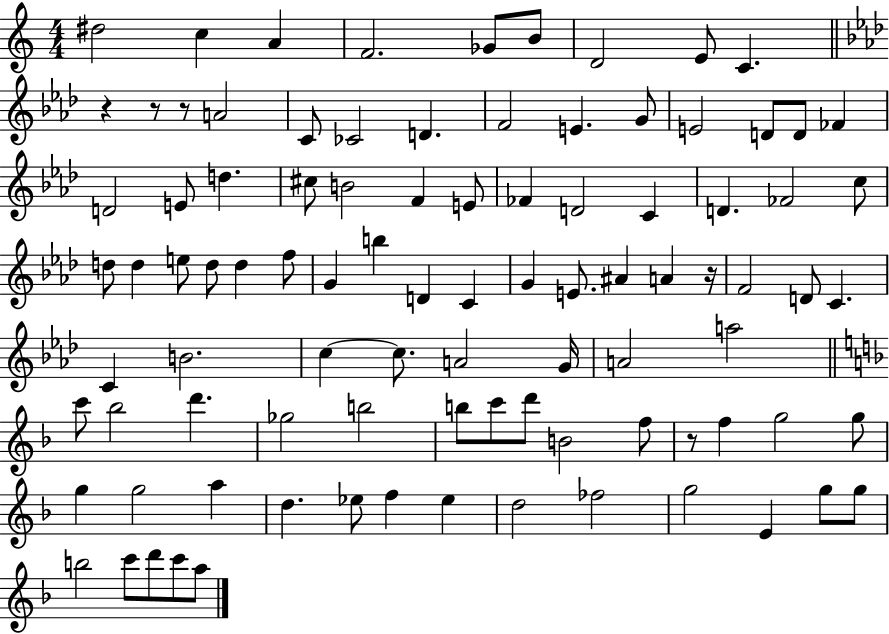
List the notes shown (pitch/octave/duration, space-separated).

D#5/h C5/q A4/q F4/h. Gb4/e B4/e D4/h E4/e C4/q. R/q R/e R/e A4/h C4/e Cb4/h D4/q. F4/h E4/q. G4/e E4/h D4/e D4/e Fb4/q D4/h E4/e D5/q. C#5/e B4/h F4/q E4/e Fb4/q D4/h C4/q D4/q. Fb4/h C5/e D5/e D5/q E5/e D5/e D5/q F5/e G4/q B5/q D4/q C4/q G4/q E4/e. A#4/q A4/q R/s F4/h D4/e C4/q. C4/q B4/h. C5/q C5/e. A4/h G4/s A4/h A5/h C6/e Bb5/h D6/q. Gb5/h B5/h B5/e C6/e D6/e B4/h F5/e R/e F5/q G5/h G5/e G5/q G5/h A5/q D5/q. Eb5/e F5/q Eb5/q D5/h Fb5/h G5/h E4/q G5/e G5/e B5/h C6/e D6/e C6/e A5/e